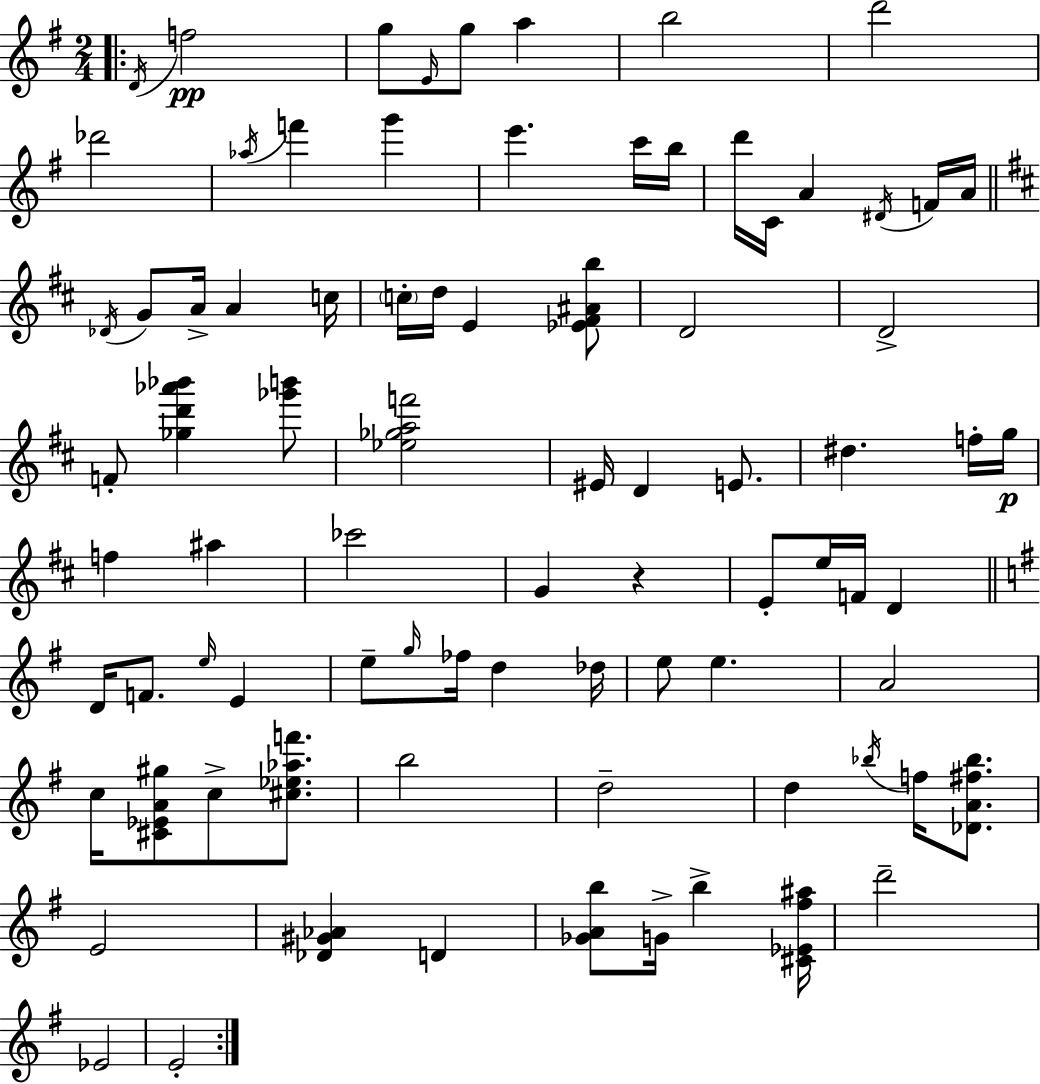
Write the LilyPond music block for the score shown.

{
  \clef treble
  \numericTimeSignature
  \time 2/4
  \key g \major
  \repeat volta 2 { \bar ".|:" \acciaccatura { d'16 }\pp f''2 | g''8 \grace { e'16 } g''8 a''4 | b''2 | d'''2 | \break des'''2 | \acciaccatura { aes''16 } f'''4 g'''4 | e'''4. c'''16 b''16 | d'''16 c'16 a'4 \acciaccatura { dis'16 } f'16 a'16 | \break \bar "||" \break \key d \major \acciaccatura { des'16 } g'8 a'16-> a'4 c''16 | \parenthesize c''16-. d''16 e'4 <ees' fis' ais' b''>8 | d'2 | d'2-> | \break f'8-. <ges'' d''' aes''' bes'''>4 <ges''' b'''>8 | <ees'' ges'' a'' f'''>2 | eis'16 d'4 e'8. | dis''4. f''16-. g''16\p | \break f''4 ais''4 | ces'''2 | g'4 r4 | e'8-. e''16 f'16 d'4 | \break \bar "||" \break \key g \major d'16 f'8. \grace { e''16 } e'4 | e''8-- \grace { g''16 } fes''16 d''4 des''16 | e''8 e''4. | a'2 | \break c''16 <cis' ees' a' gis''>8 c''8-> <cis'' ees'' aes'' f'''>8. | b''2 | d''2-- | d''4 \acciaccatura { bes''16 } f''16 <des' a' fis'' bes''>8. | \break e'2 | <des' gis' aes'>4 d'4 | <ges' a' b''>8 g'16-> b''4-> <cis' ees' fis'' ais''>16 | d'''2-- | \break ees'2 | e'2-. | }
}